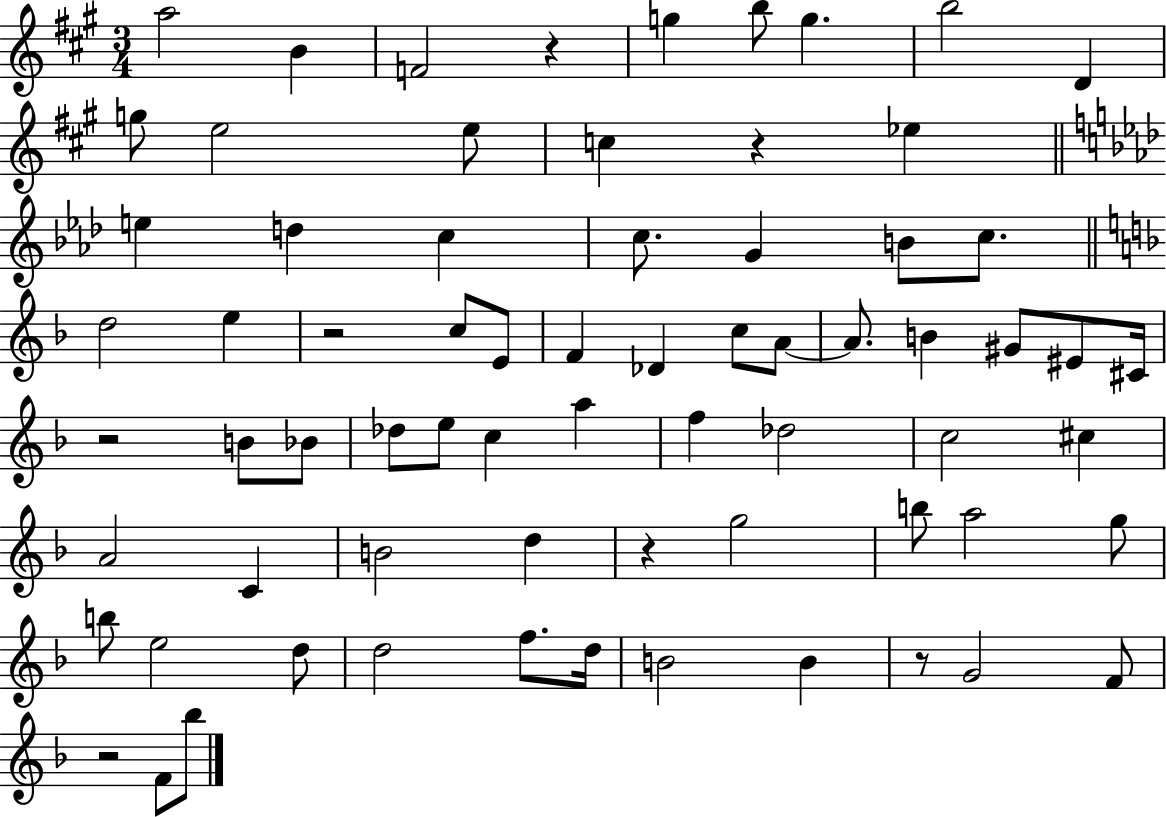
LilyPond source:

{
  \clef treble
  \numericTimeSignature
  \time 3/4
  \key a \major
  a''2 b'4 | f'2 r4 | g''4 b''8 g''4. | b''2 d'4 | \break g''8 e''2 e''8 | c''4 r4 ees''4 | \bar "||" \break \key f \minor e''4 d''4 c''4 | c''8. g'4 b'8 c''8. | \bar "||" \break \key f \major d''2 e''4 | r2 c''8 e'8 | f'4 des'4 c''8 a'8~ | a'8. b'4 gis'8 eis'8 cis'16 | \break r2 b'8 bes'8 | des''8 e''8 c''4 a''4 | f''4 des''2 | c''2 cis''4 | \break a'2 c'4 | b'2 d''4 | r4 g''2 | b''8 a''2 g''8 | \break b''8 e''2 d''8 | d''2 f''8. d''16 | b'2 b'4 | r8 g'2 f'8 | \break r2 f'8 bes''8 | \bar "|."
}